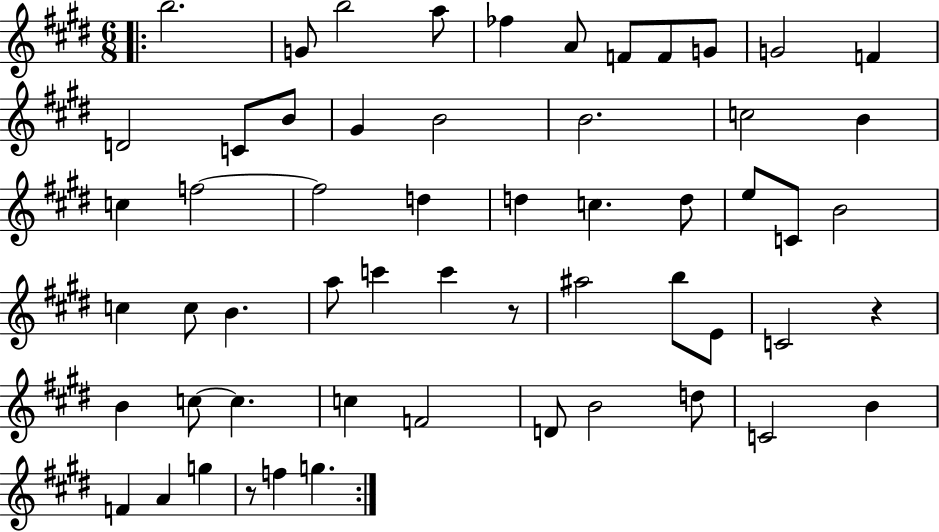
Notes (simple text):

B5/h. G4/e B5/h A5/e Fb5/q A4/e F4/e F4/e G4/e G4/h F4/q D4/h C4/e B4/e G#4/q B4/h B4/h. C5/h B4/q C5/q F5/h F5/h D5/q D5/q C5/q. D5/e E5/e C4/e B4/h C5/q C5/e B4/q. A5/e C6/q C6/q R/e A#5/h B5/e E4/e C4/h R/q B4/q C5/e C5/q. C5/q F4/h D4/e B4/h D5/e C4/h B4/q F4/q A4/q G5/q R/e F5/q G5/q.